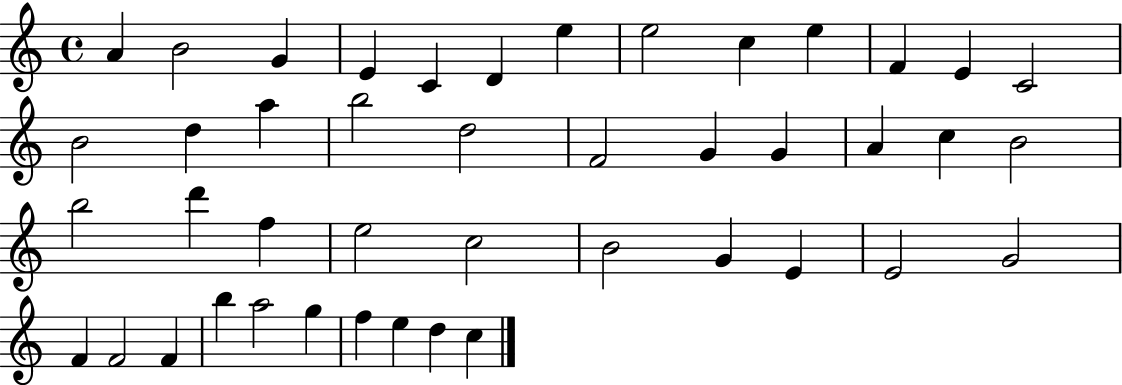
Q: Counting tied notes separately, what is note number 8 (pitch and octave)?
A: E5